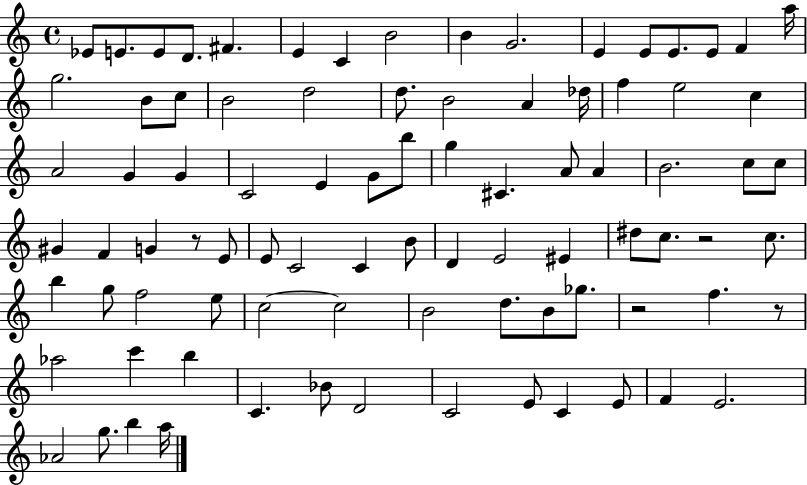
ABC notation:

X:1
T:
M:C
L:1/8
K:C
_E =E3/2 =E D3/2 ^F3 | E2 C2 B4 | B2 G6 | E2 E E3/2 E F2 a/2 |
g6 B c | B4 d4 | d3/2 B4 A2 _d/2 | f2 e4 c2 |
A4 G2 G2 | C4 E2 G b | g2 ^C3 A A2 | B6 c c |
^G2 F2 =G2 z E | E C4 C2 B | D2 E4 ^E2 | ^d c3/2 z4 c3/2 |
b2 g f4 e | c4- c4 | B4 d3/2 B _g3/2 | z4 f3 z |
_a4 c'2 b2 | C3 _B D4 | C4 E C2 E | F2 E6 |
_A4 g3/2 b2 =a/2 |]